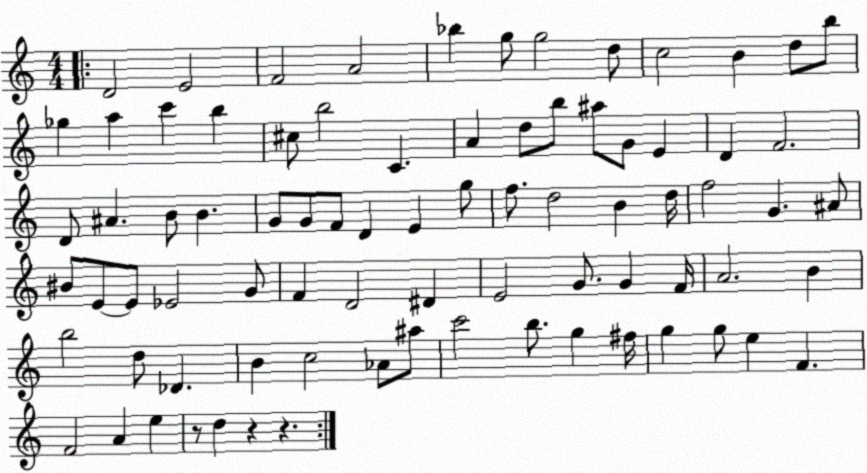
X:1
T:
M:4/4
L:1/8
K:C
|: D4 E4 | F4 A4 | _b2 g g4 d | c4 B2 d b |
_g2 a2 c'2 b2 | ^c b4 =C3 | A2 d b ^a G E2 | D2 F6 |
D ^A3 B B3 | G G F D2 E2 g | f3/2 d4 B2 d/2 | f4 G3 ^A |
^B E- E _E4 G | F2 D4 ^D2 | E4 G3/2 G2 F/2 | A6 B2 |
b4 d _D3 | B2 c4 _A ^a | c'4 b3/2 g2 ^f/2 | g2 g e2 F3 |
F4 A2 e2 | z d2 z2 z3 :|